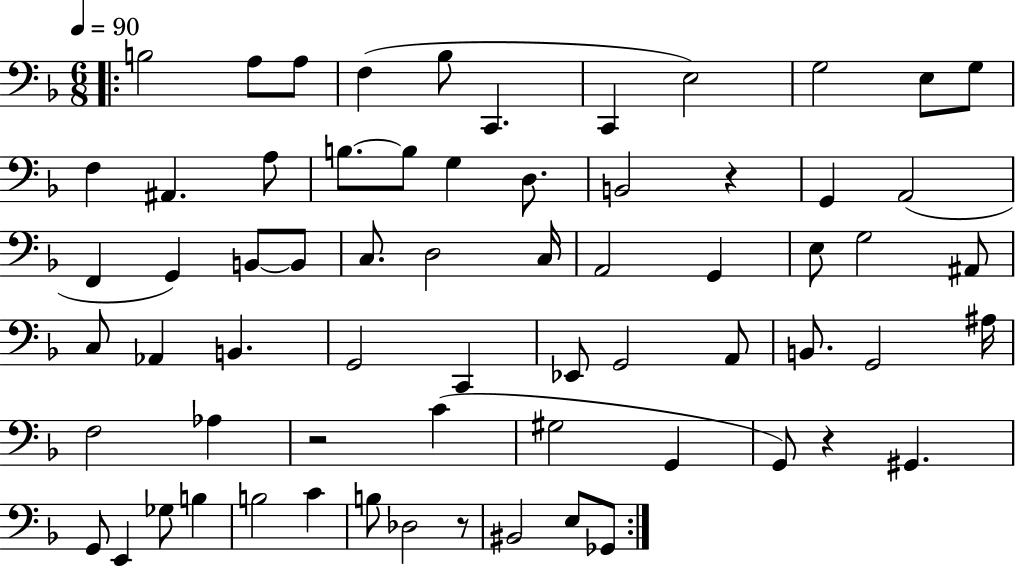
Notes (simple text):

B3/h A3/e A3/e F3/q Bb3/e C2/q. C2/q E3/h G3/h E3/e G3/e F3/q A#2/q. A3/e B3/e. B3/e G3/q D3/e. B2/h R/q G2/q A2/h F2/q G2/q B2/e B2/e C3/e. D3/h C3/s A2/h G2/q E3/e G3/h A#2/e C3/e Ab2/q B2/q. G2/h C2/q Eb2/e G2/h A2/e B2/e. G2/h A#3/s F3/h Ab3/q R/h C4/q G#3/h G2/q G2/e R/q G#2/q. G2/e E2/q Gb3/e B3/q B3/h C4/q B3/e Db3/h R/e B#2/h E3/e Gb2/e